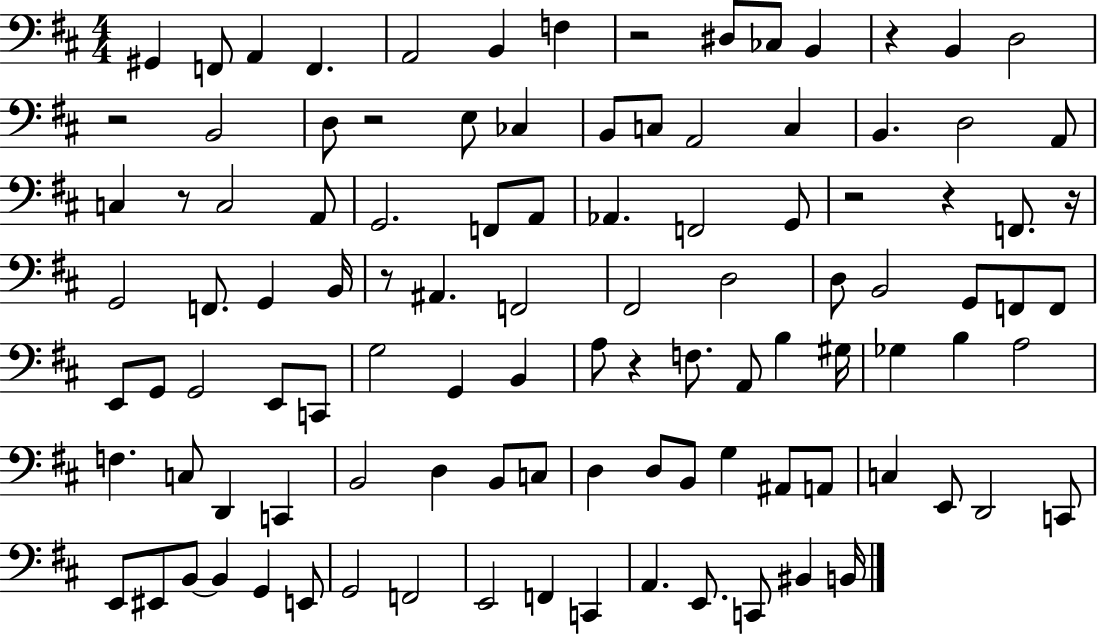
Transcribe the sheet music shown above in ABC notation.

X:1
T:
M:4/4
L:1/8
K:D clef=bass
^G,,2 =F,, A,,2 =F,,3 | A,,4 B,,2 =F,2 | z4 ^D, _C, B,,2 | z2 B,,2 D,4 |
z4 B,,4 | D, z4 E, _C,2 | B,, =C, A,,4 =C,2 | B,,3 D,4 A,, |
=C,2 z =C,4 A,, | G,,6 =F,, A,, | _A,,3 =F,,4 G,, | z4 z2 =F,,3/2 z/2 |
G,,4 =F,,3/2 G,,2 B,,/2 | z ^A,,3 =F,,4 | F,,4 D,4 | D, B,,4 G,, =F,, =F,, |
E,, G,, G,,4 E,, =C,, | G,4 G,,2 B,,2 | A, z2 =F,3/2 A,, B,2 ^G,/2 | _G,2 B,2 A,4 |
=F,3 =C, D,,2 =C,,2 | B,,4 D,2 B,, =C, | D,2 D, B,, G,2 ^A,, =A,, | =C,2 E,, D,,4 =C,, |
E,, ^E,, B,,- B,,2 G,,2 =E,, | G,,4 =F,,4 | E,,4 =F,,2 =C,,2 | A,,3 E,,3/2 =C,, ^B,,2 =B,,/2 |]